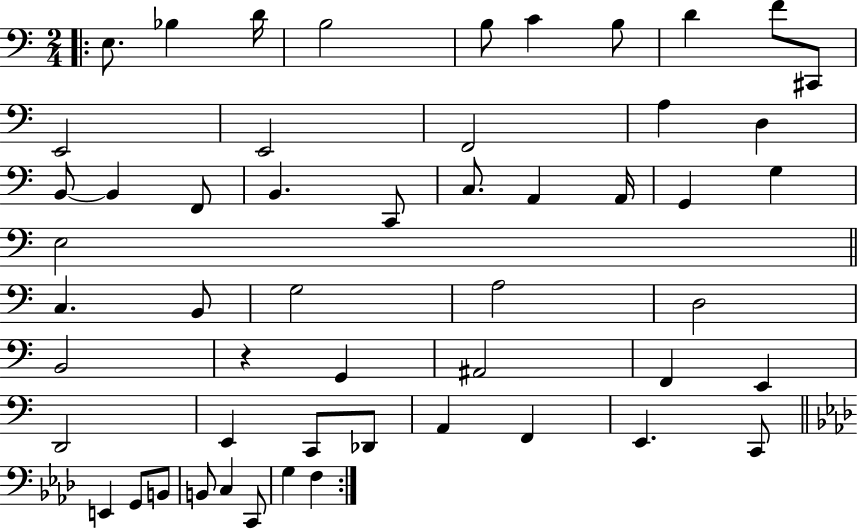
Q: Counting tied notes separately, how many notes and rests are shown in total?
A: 53